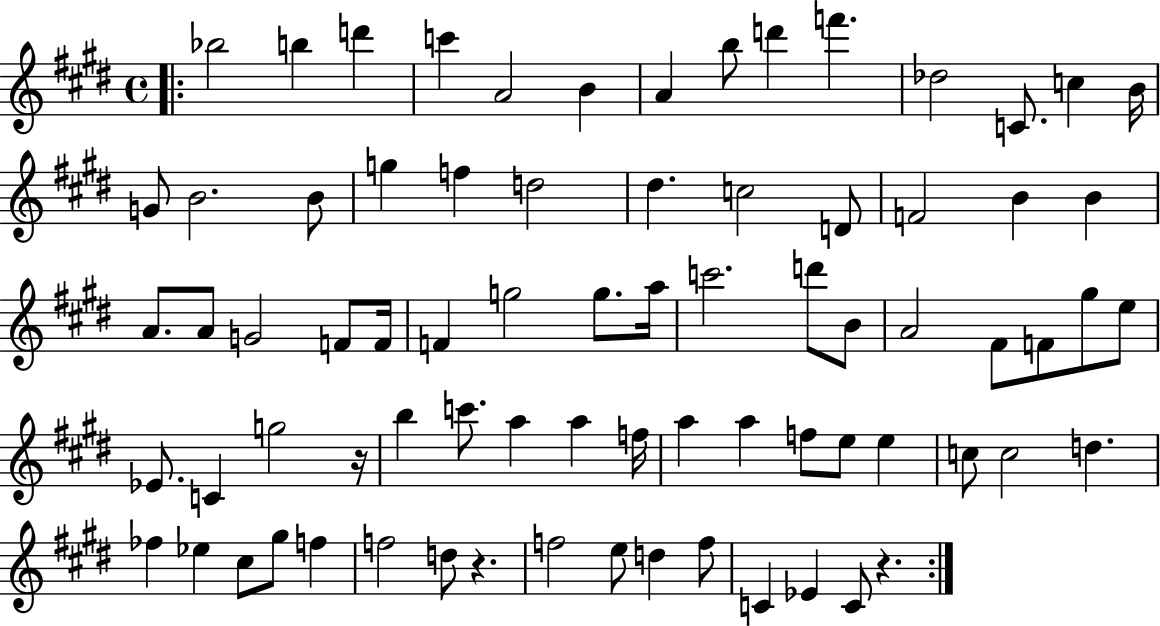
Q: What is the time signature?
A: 4/4